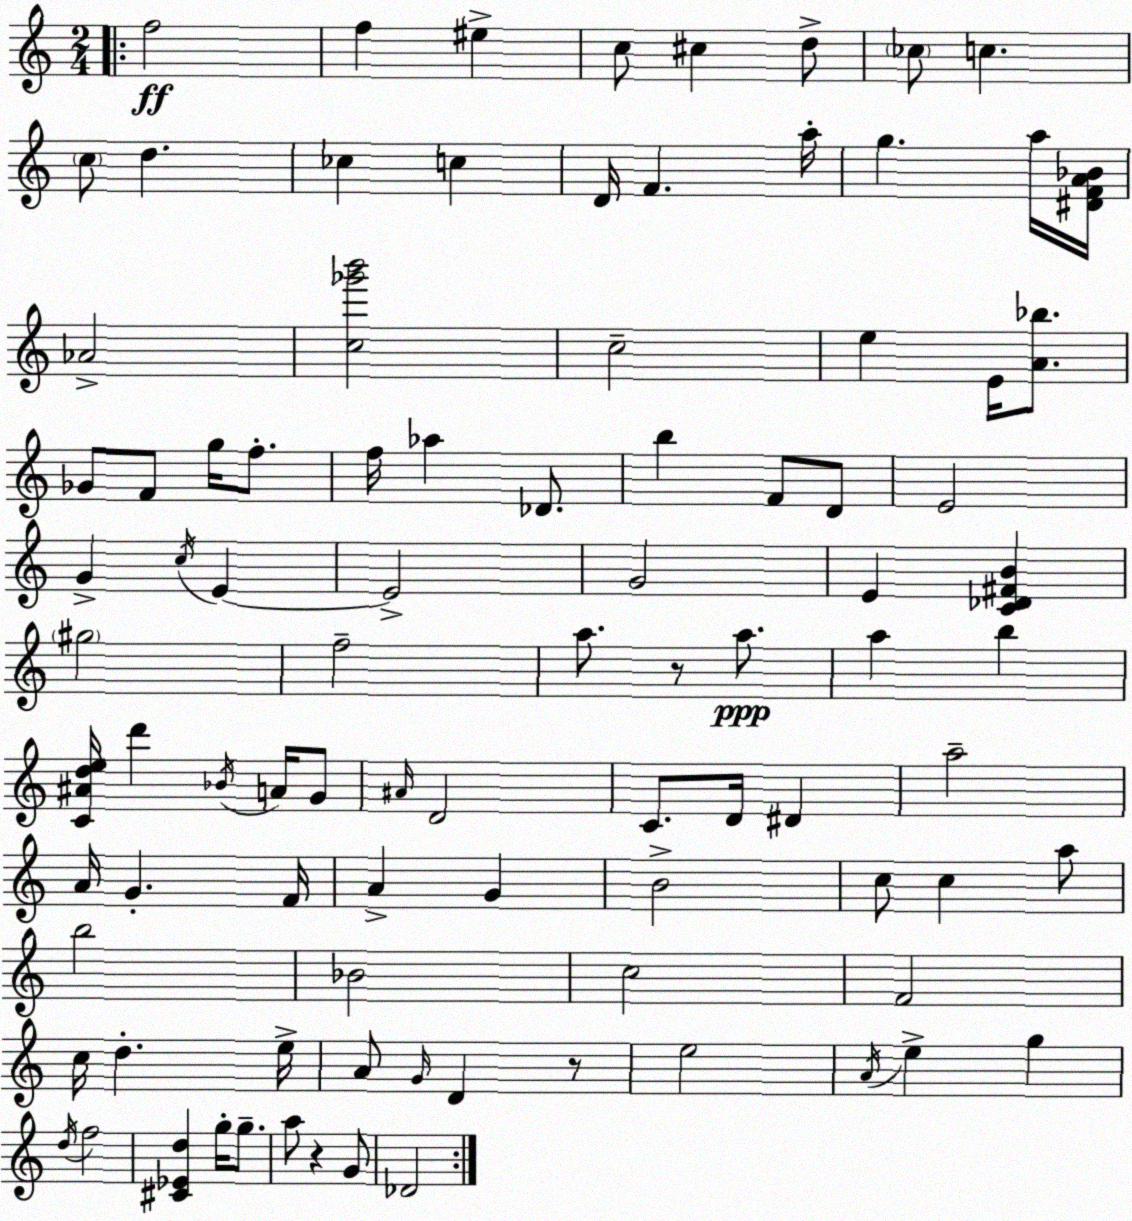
X:1
T:
M:2/4
L:1/8
K:Am
|: !ff!f4 | f2 !accent!^e2 | c ^c2 !accent!d | _c =c3 |
c d3 | _c2 =c2 | D/2 F3 .a/2 | g3 a/2 [^DFA_B]/2 |
!accent!_A4 | [c_g'b']4 | !tenuto!c4 | e2 E/2 [A_b]3/2 |
_G F =g/2 .f3/2 | f/2 _a2 _D3/2 | b2 F D | E4 |
!accent!G2 {/c/2} E2- | !accent!E4 | G4 | E2 [C_D^FB]2 |
^g4 | !tenuto!f4 | a3/2 z !ppp!a3/2 | a2 b2 |
[C^Ade]/2 d'2 {/_B/2} =A/2 G | {^A/2} D4 | C3/2 D/2 ^D2 | !tenuto!a4 |
A/2 .G3 F/2 | !accent!A2 G2 | !accent!B4 | c c2 a |
b4 | _B4 | c4 | F4 |
c/2 .d3 !accent!e/2 | A {G/2} D2 z | e4 | {/A/2} !accent!e2 g2 |
{/d/2} f4 | [^C_Ed]2 .g/2 !tenuto!g3/2 | a z2 G | _D4 :|